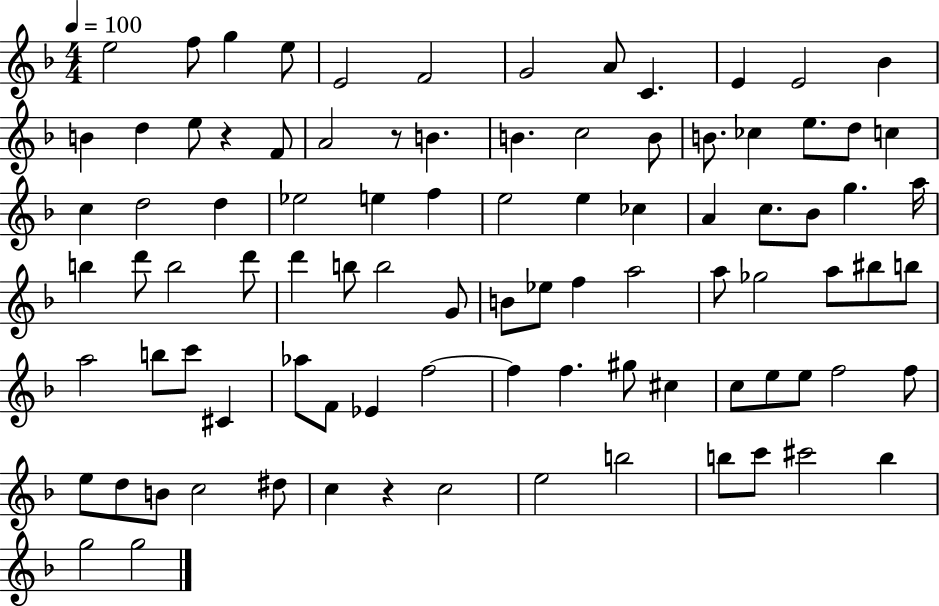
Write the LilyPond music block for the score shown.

{
  \clef treble
  \numericTimeSignature
  \time 4/4
  \key f \major
  \tempo 4 = 100
  e''2 f''8 g''4 e''8 | e'2 f'2 | g'2 a'8 c'4. | e'4 e'2 bes'4 | \break b'4 d''4 e''8 r4 f'8 | a'2 r8 b'4. | b'4. c''2 b'8 | b'8. ces''4 e''8. d''8 c''4 | \break c''4 d''2 d''4 | ees''2 e''4 f''4 | e''2 e''4 ces''4 | a'4 c''8. bes'8 g''4. a''16 | \break b''4 d'''8 b''2 d'''8 | d'''4 b''8 b''2 g'8 | b'8 ees''8 f''4 a''2 | a''8 ges''2 a''8 bis''8 b''8 | \break a''2 b''8 c'''8 cis'4 | aes''8 f'8 ees'4 f''2~ | f''4 f''4. gis''8 cis''4 | c''8 e''8 e''8 f''2 f''8 | \break e''8 d''8 b'8 c''2 dis''8 | c''4 r4 c''2 | e''2 b''2 | b''8 c'''8 cis'''2 b''4 | \break g''2 g''2 | \bar "|."
}